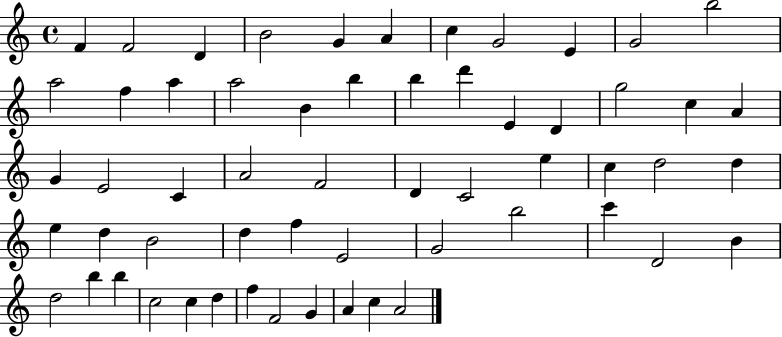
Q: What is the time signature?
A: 4/4